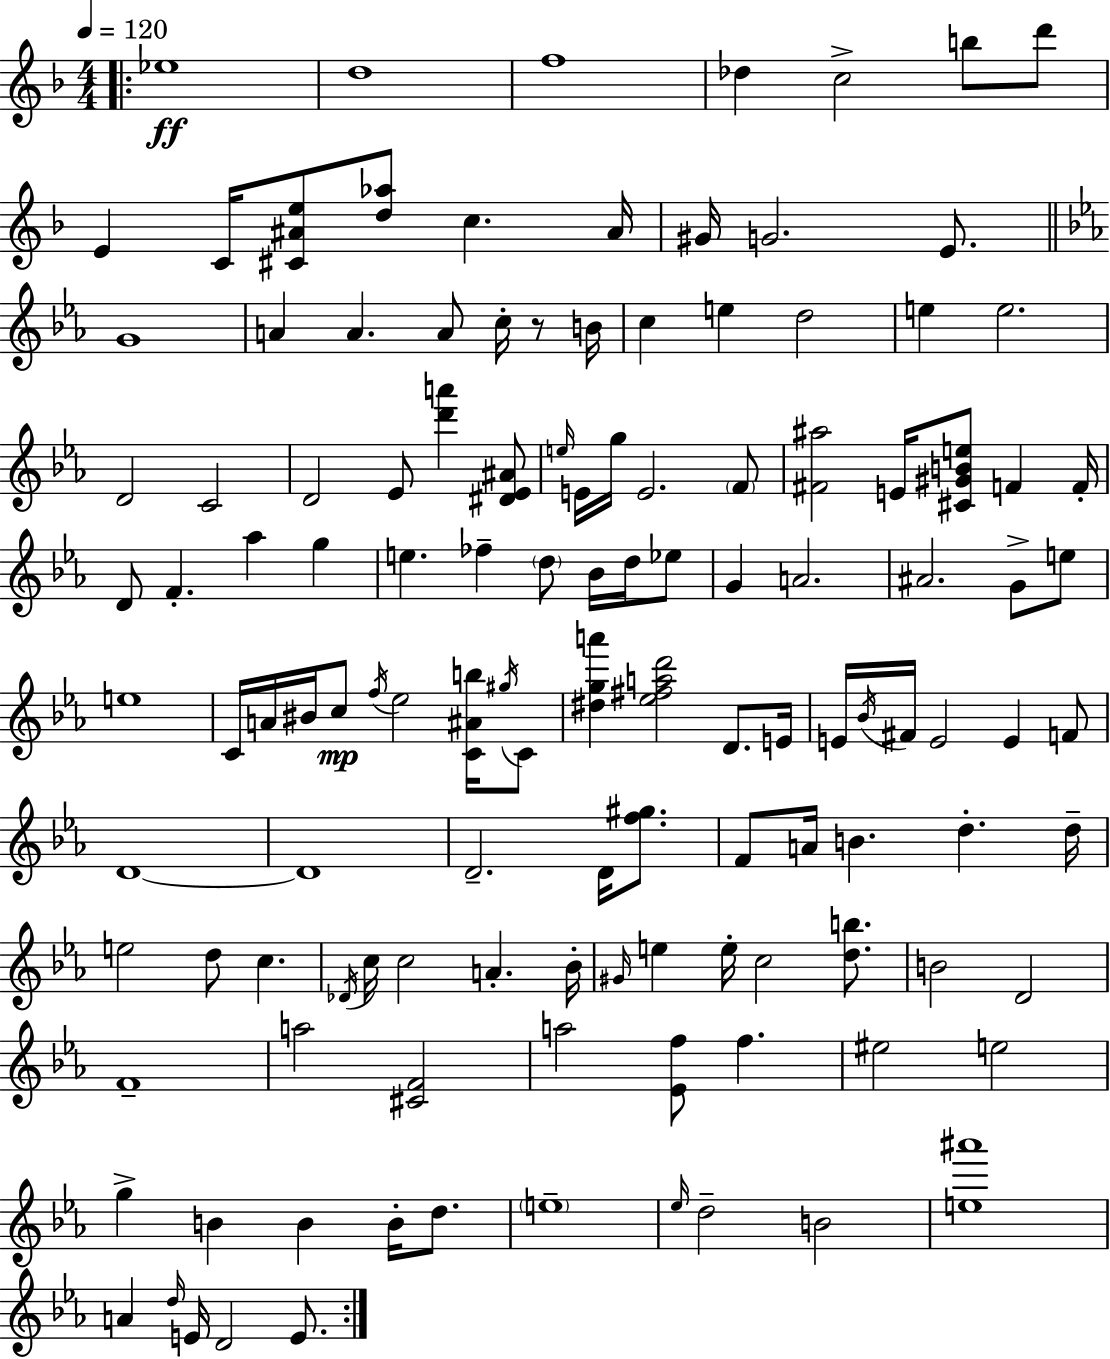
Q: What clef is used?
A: treble